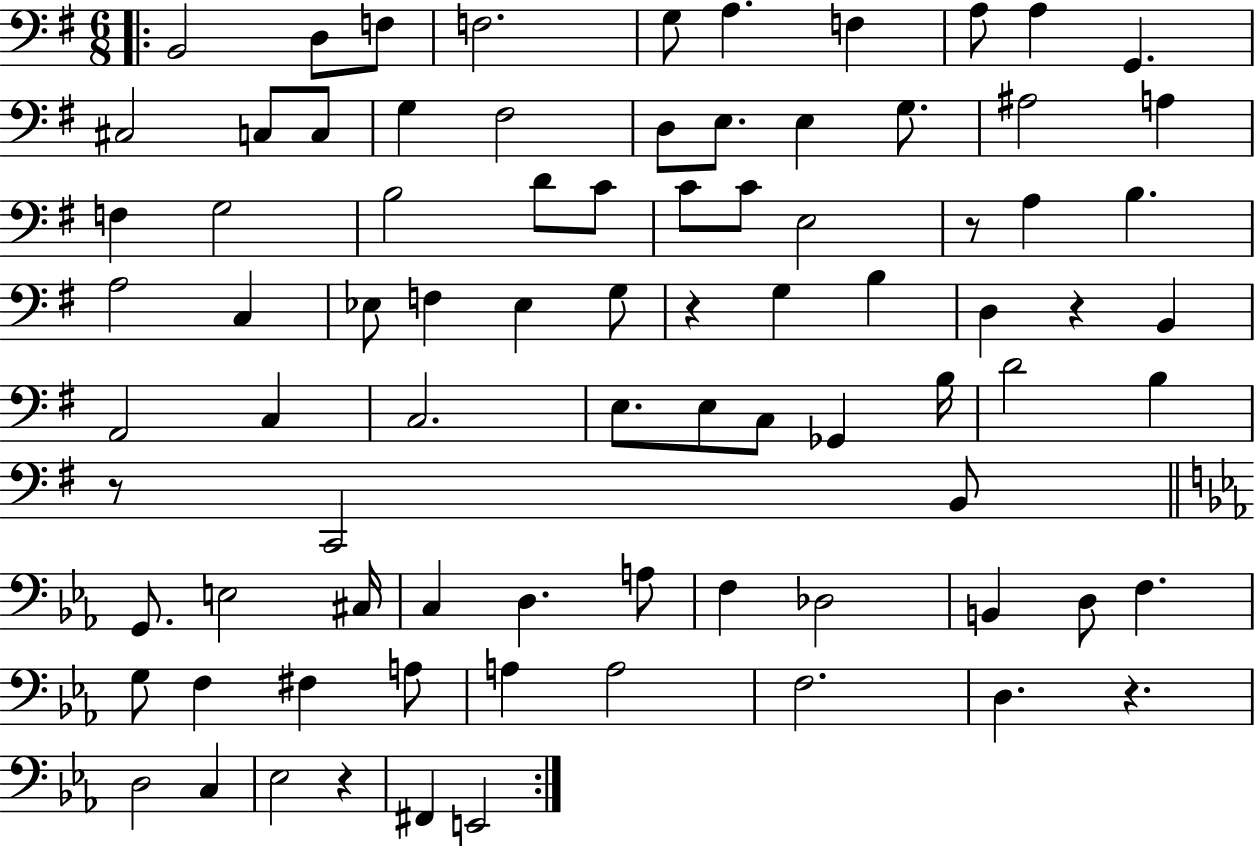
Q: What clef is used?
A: bass